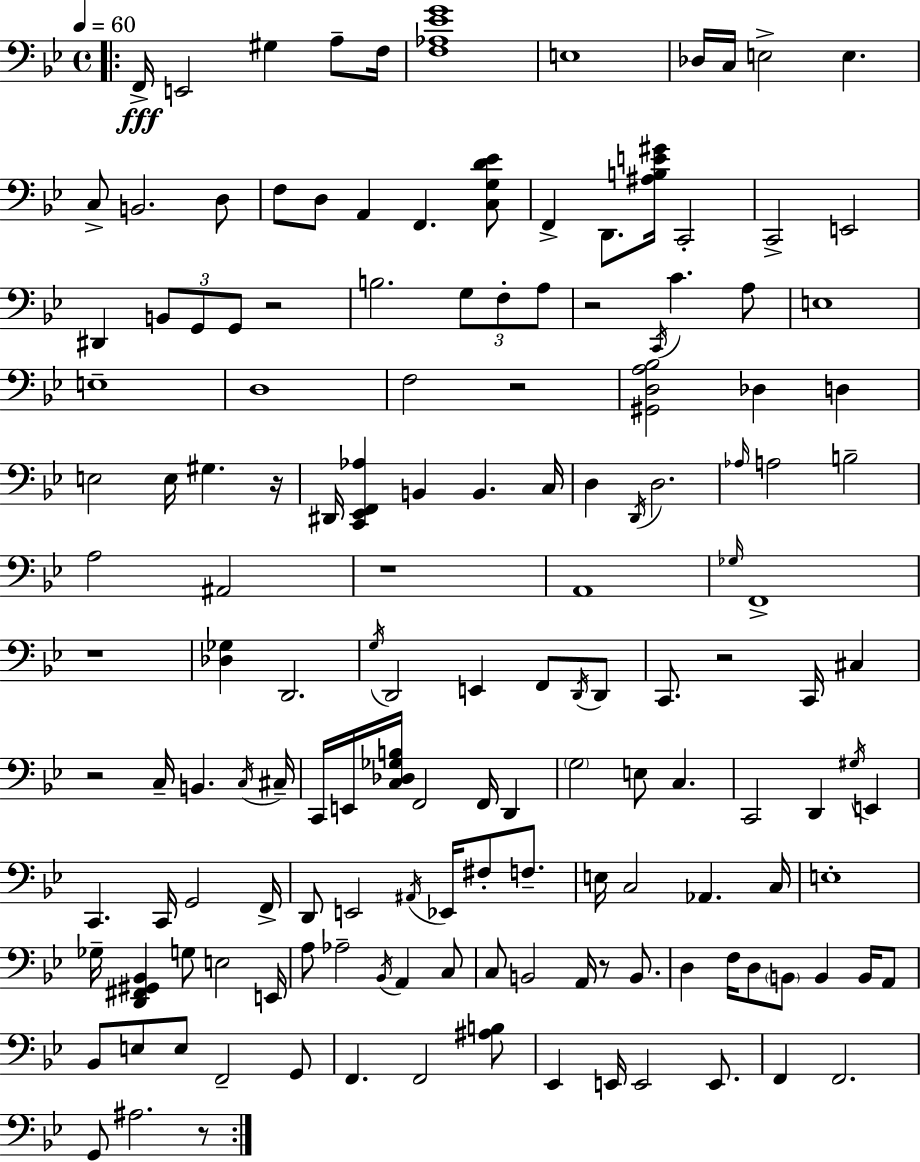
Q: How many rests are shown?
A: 10